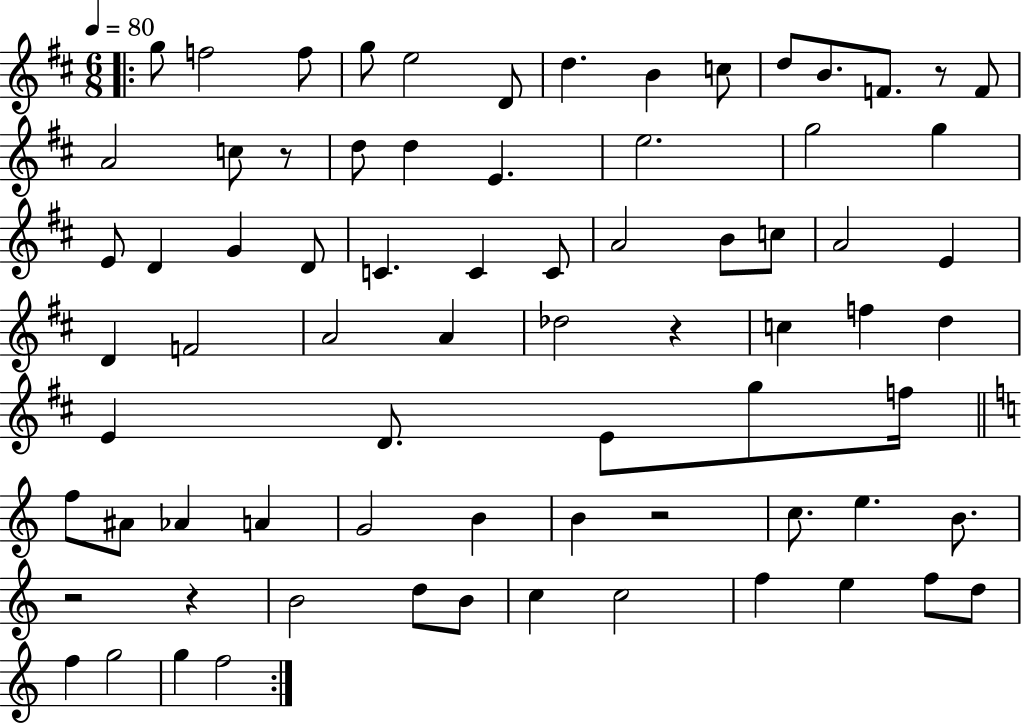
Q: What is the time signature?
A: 6/8